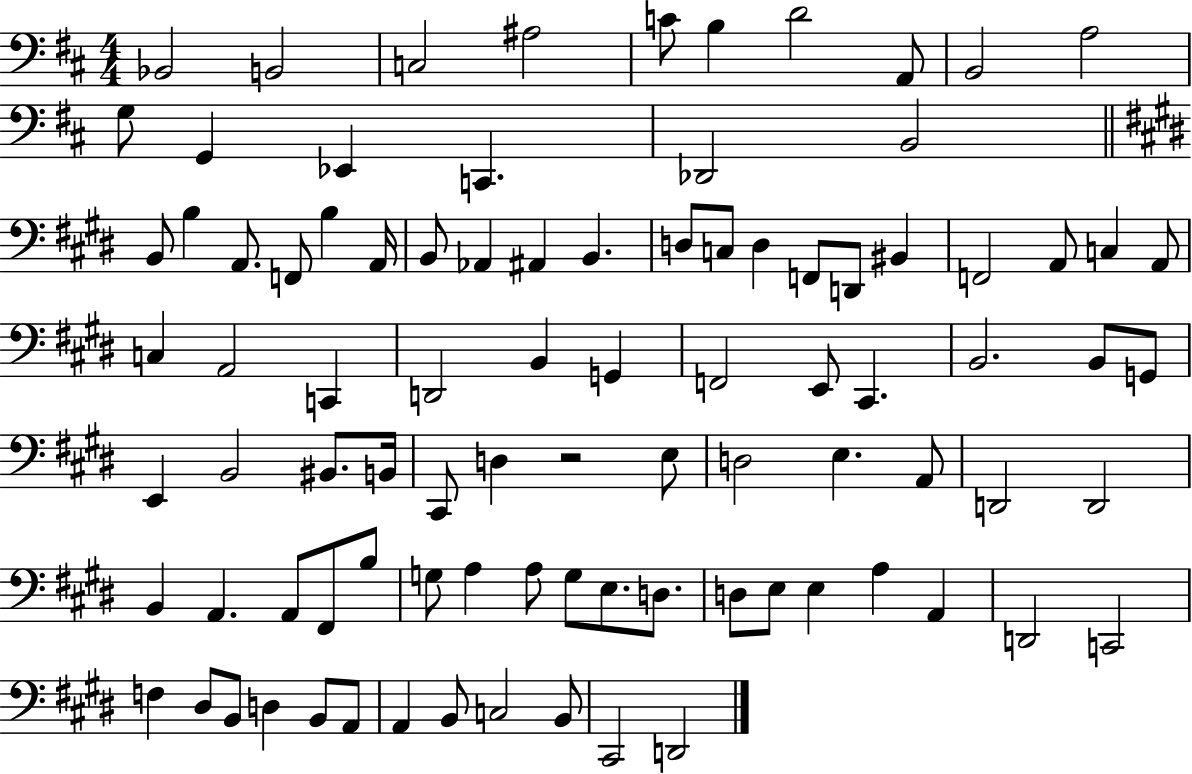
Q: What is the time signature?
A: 4/4